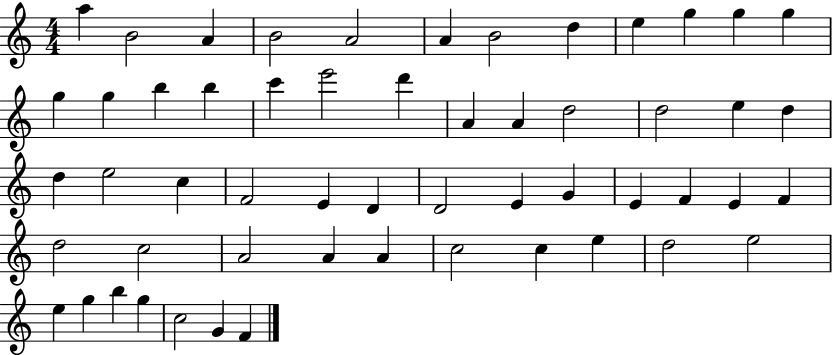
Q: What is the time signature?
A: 4/4